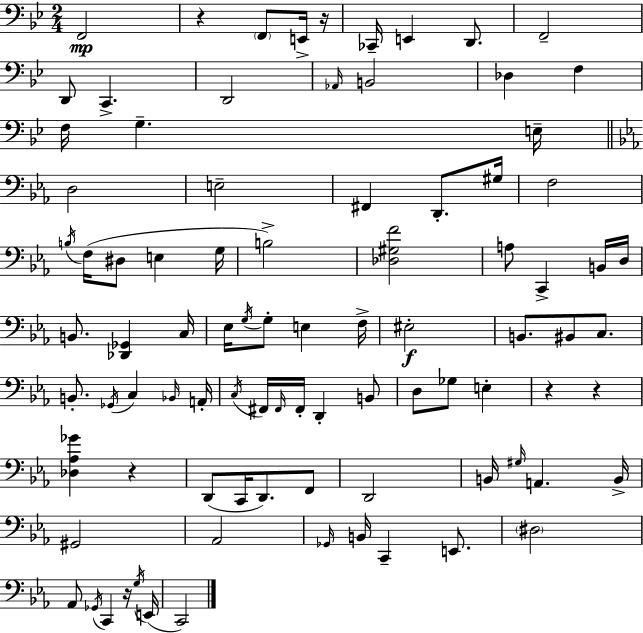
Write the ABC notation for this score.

X:1
T:
M:2/4
L:1/8
K:Gm clef=bass
!mp!F,,4 | z2 F,, !accent!=E,,/2 z/2 | !tenuto!_C,,/2 =E,,2 D,,3/2 | !tenuto!F,,4 |
D,, !accent!C,,3 | D,,4 | {_A,,/2} =B,,4 | _D,2 F,2 |
F,/2 !tenuto!G,3 !tenuto!=E,/2 ||
K:Eb clef=bass
D,4 | !tenuto!=E,4 | ^F,,2 .D,,3/2 ^G,/2 | F,4 |
{/=B,/2} (F,/2 ^D, =E,2 G,/2 | !accent!=B,4) | [_D,^G,F]4 | =A, !accent!C,,2 =B,,/2 D,/2 |
=B,,3/2 [_D,,_G,,]2 C,/2 | E,/2 {/G,/2} .G, =E,2 !accent!F,/2 | !f!.^E,4 | =B,,3/2 ^B,, C,3/2 |
.=B,,3/2 {/_G,,/2} C,2 {_B,,/2} .=A,,/2 | {/C,/2} ^F,,/2 {^F,,/2} .^F,,/2 .D,,2 =B,, | D, _G, .=E,2 | z2 z2 |
[_D,A,_G]2 z2 | (D,, C,,/2 D,,3/2) F,, | D,,4 | =B,,/2 {^G,/2} =A,,3 !accent!=B,,/2 |
^G,,4 | A,,4 | {_G,,/2} =B,,/2 !tenuto!C,,2 =E,,3/2 | ^D,4 |
A,, {/_G,,/2} C,,2 z/2 {/=G,/2} (=E,,/2 | C,,4) |]